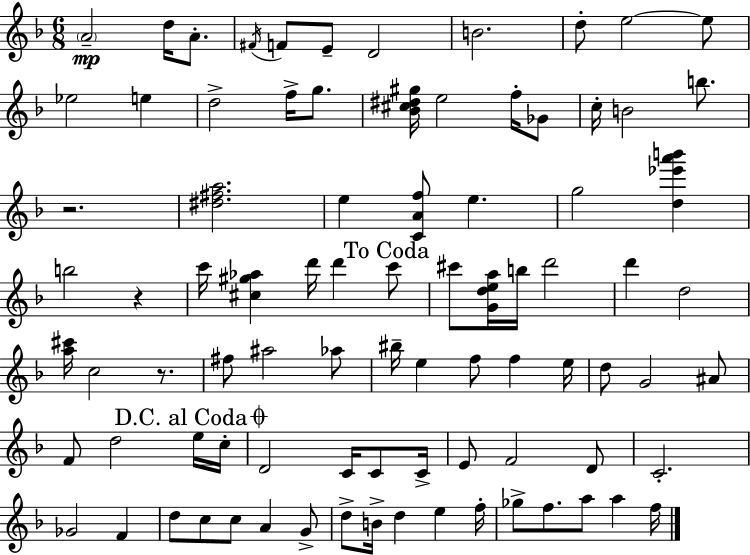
{
  \clef treble
  \numericTimeSignature
  \time 6/8
  \key f \major
  \parenthesize a'2--\mp d''16 a'8.-. | \acciaccatura { fis'16 } f'8 e'8-- d'2 | b'2. | d''8-. e''2~ e''8 | \break ees''2 e''4 | d''2-> f''16-> g''8. | <bes' cis'' dis'' gis''>16 e''2 f''16-. ges'8 | c''16-. b'2 b''8. | \break r2. | <dis'' fis'' a''>2. | e''4 <c' a' f''>8 e''4. | g''2 <d'' ees''' a''' b'''>4 | \break b''2 r4 | c'''16 <cis'' gis'' aes''>4 d'''16 d'''4 c'''8 | \once \override Score.RehearsalMark.break-visibility = #begin-of-line-invisible \once \override Score.RehearsalMark.self-alignment-X = #RIGHT \mark "To Coda" cis'''8 <g' d'' e'' a''>16 b''16 d'''2 | d'''4 d''2 | \break <a'' cis'''>16 c''2 r8. | fis''8 ais''2 aes''8 | bis''16-- e''4 f''8 f''4 e''16 | d''8 g'2 ais'8 | \break f'8 d''2 e''16 c''16-. | \once \override Score.RehearsalMark.break-visibility = #begin-of-line-invisible \once \override Score.RehearsalMark.self-alignment-X = #RIGHT \mark "D.C. al Coda" <>^\markup { \musicglyph "scripts.coda" } d'2 c'16 c'8 c'16-> | e'8 f'2 d'8 | c'2.-. | \break ges'2 f'4 | d''8 c''8 c''8 a'4 g'8-> | d''8-> b'16-> d''4 e''4 f''16-. | ges''8-> f''8. a''8 a''4 f''16 | \break \bar "|."
}